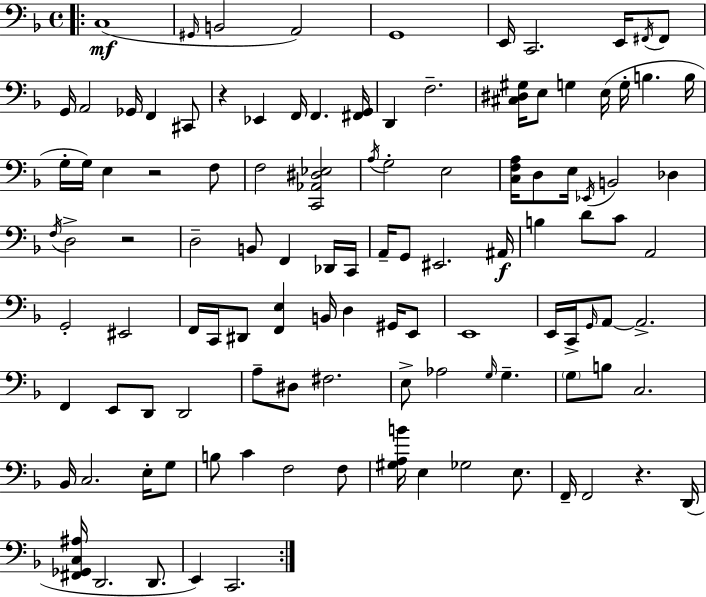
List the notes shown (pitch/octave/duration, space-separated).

C3/w {G#2/s} B2/h A2/h G2/w E2/s C2/h. E2/s {F#2/s} F#2/e G2/s A2/h Gb2/s F2/q C#2/e R/q Eb2/q F2/s F2/q. [F#2,G2]/s D2/q F3/h. [C#3,D#3,G#3]/s E3/e G3/q E3/s G3/s B3/q. B3/s G3/s G3/s E3/q R/h F3/e F3/h [C2,Ab2,D#3,Eb3]/h {A3/s} G3/h E3/h [C3,F3,A3]/s D3/e E3/s {Eb2/s} B2/h Db3/q {F3/s} D3/h R/h D3/h B2/e F2/q Db2/s C2/s A2/s G2/e E#2/h. A#2/s B3/q D4/e C4/e A2/h G2/h E#2/h F2/s C2/s D#2/e [F2,E3]/q B2/s D3/q G#2/s E2/e E2/w E2/s C2/s {G2/s} A2/e A2/h. F2/q E2/e D2/e D2/h A3/e D#3/e F#3/h. E3/e Ab3/h {G3/s} G3/q. G3/e B3/e C3/h. Bb2/s C3/h. E3/s G3/e B3/e C4/q F3/h F3/e [G#3,A3,B4]/s E3/q Gb3/h E3/e. F2/s F2/h R/q. D2/s [F#2,Gb2,C3,A#3]/s D2/h. D2/e. E2/q C2/h.